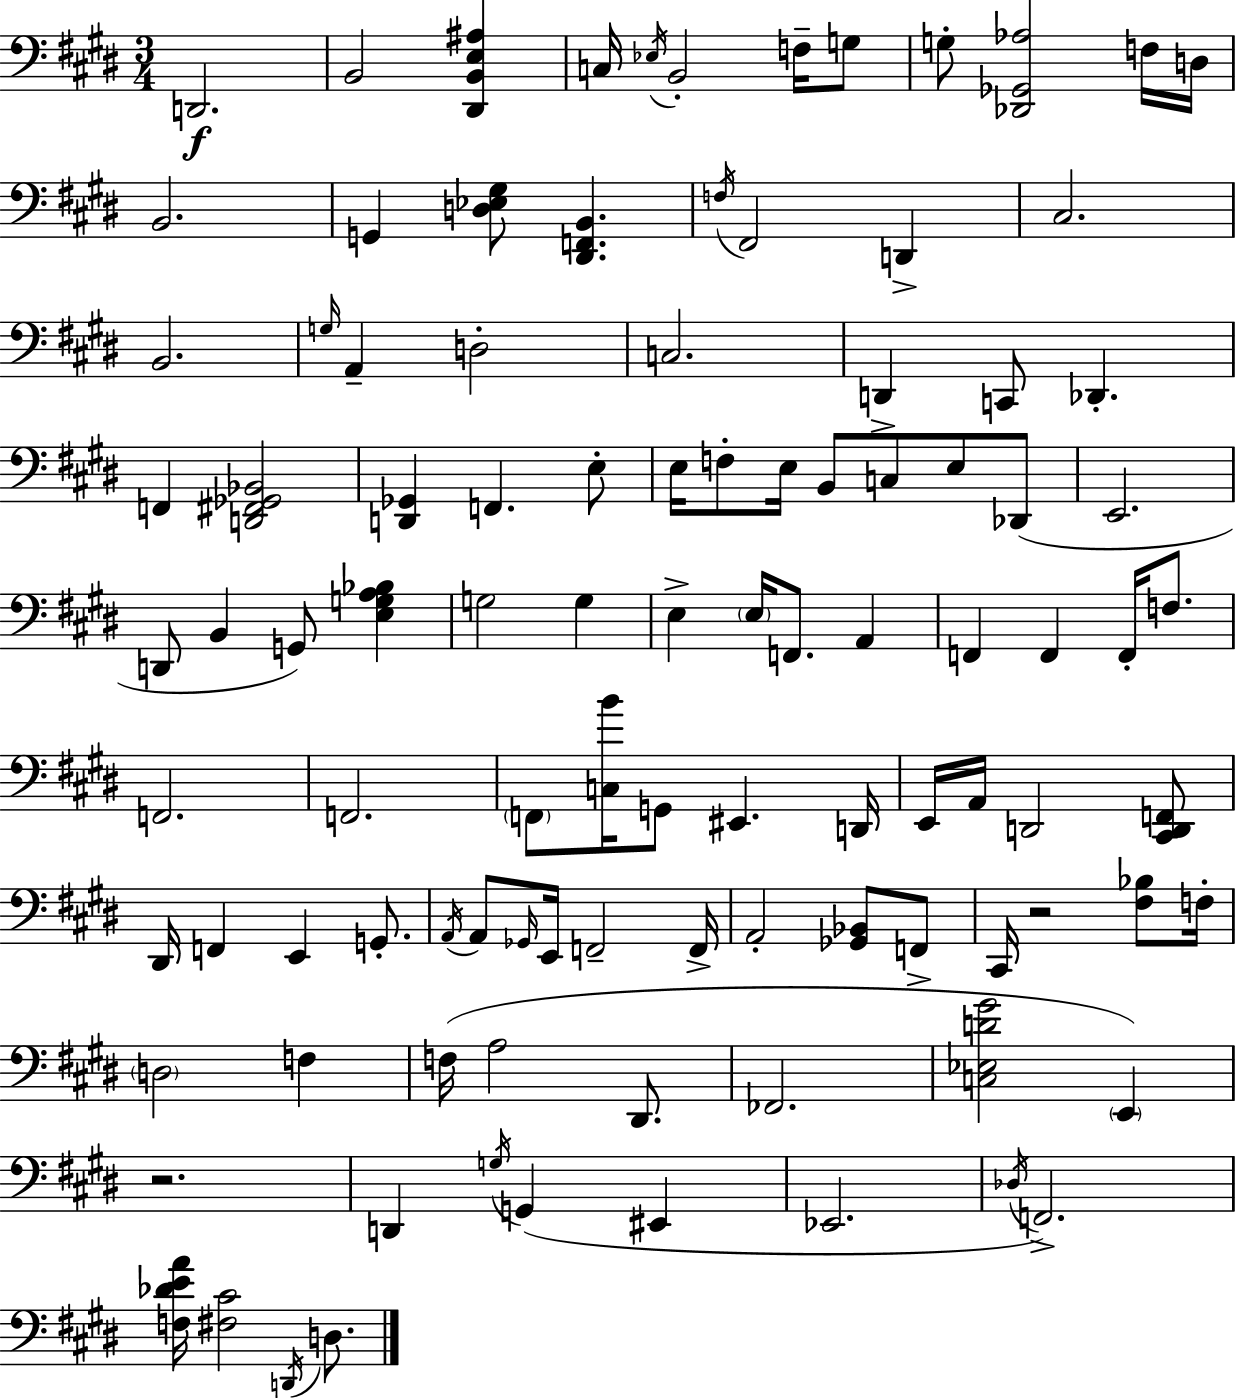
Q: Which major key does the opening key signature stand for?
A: E major